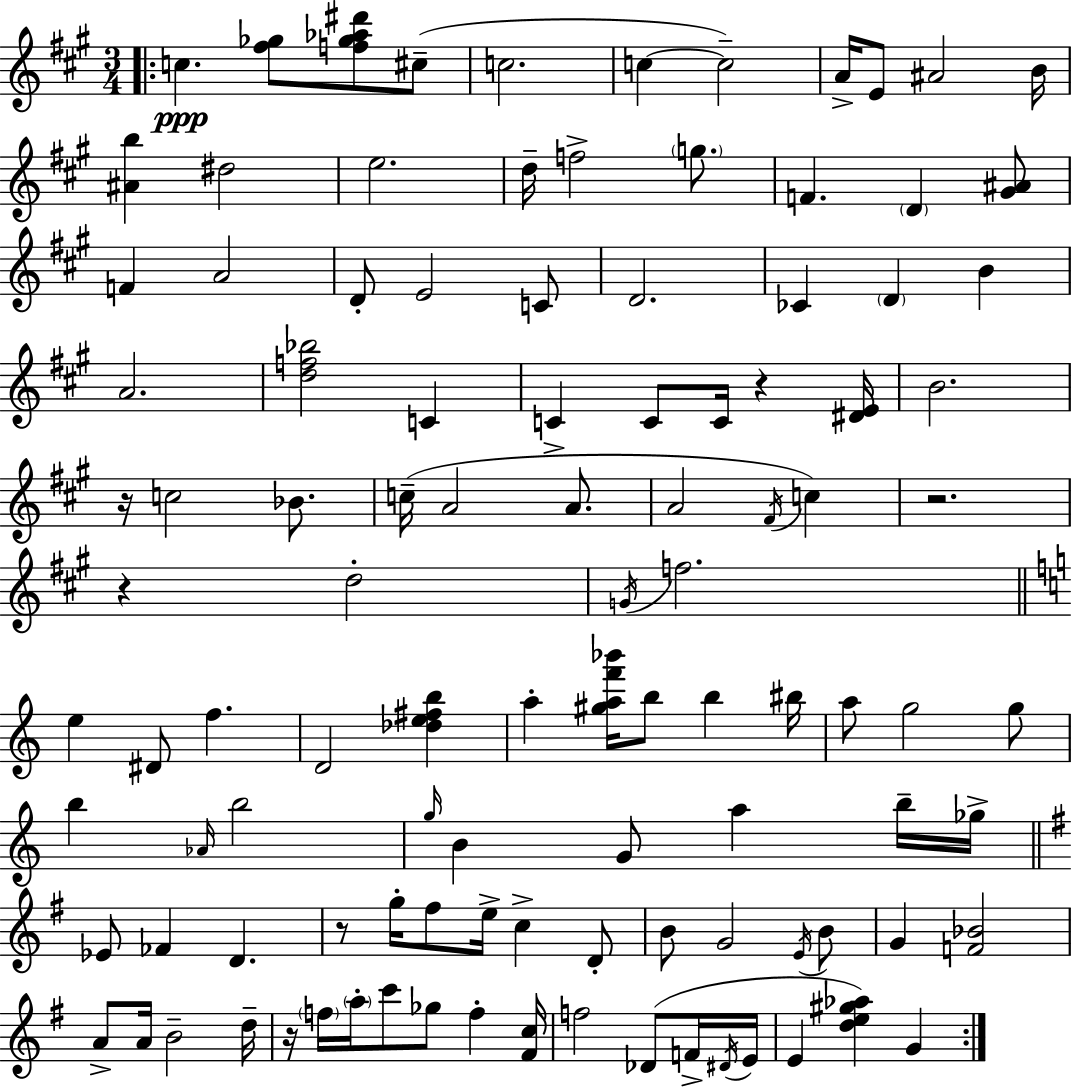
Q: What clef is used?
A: treble